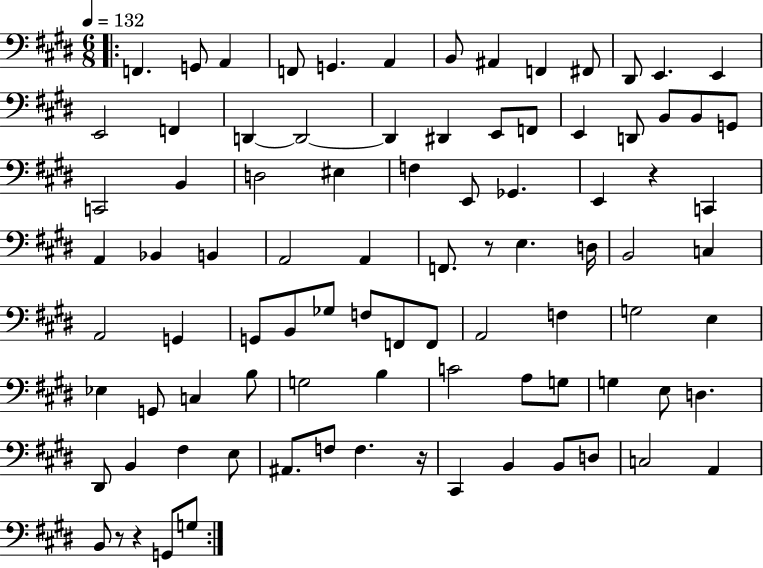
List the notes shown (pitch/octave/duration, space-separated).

F2/q. G2/e A2/q F2/e G2/q. A2/q B2/e A#2/q F2/q F#2/e D#2/e E2/q. E2/q E2/h F2/q D2/q D2/h D2/q D#2/q E2/e F2/e E2/q D2/e B2/e B2/e G2/e C2/h B2/q D3/h E#3/q F3/q E2/e Gb2/q. E2/q R/q C2/q A2/q Bb2/q B2/q A2/h A2/q F2/e. R/e E3/q. D3/s B2/h C3/q A2/h G2/q G2/e B2/e Gb3/e F3/e F2/e F2/e A2/h F3/q G3/h E3/q Eb3/q G2/e C3/q B3/e G3/h B3/q C4/h A3/e G3/e G3/q E3/e D3/q. D#2/e B2/q F#3/q E3/e A#2/e. F3/e F3/q. R/s C#2/q B2/q B2/e D3/e C3/h A2/q B2/e R/e R/q G2/e G3/e